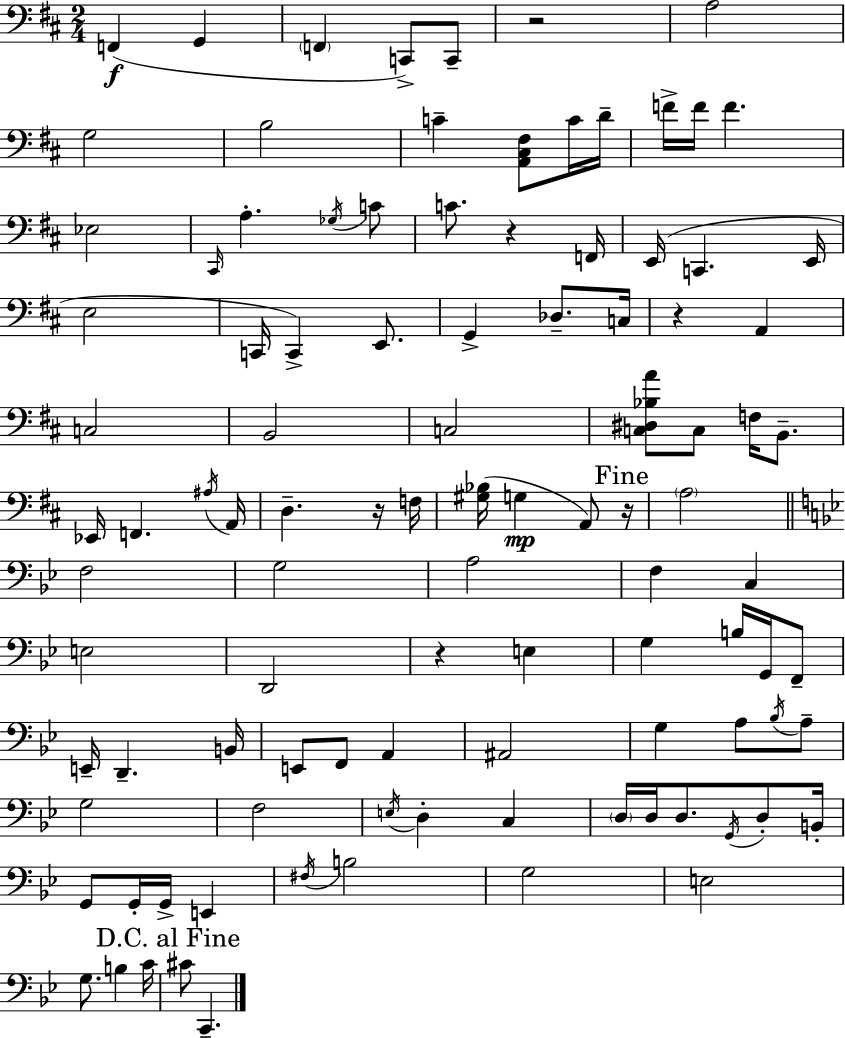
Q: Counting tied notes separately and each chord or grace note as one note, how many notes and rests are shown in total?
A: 103